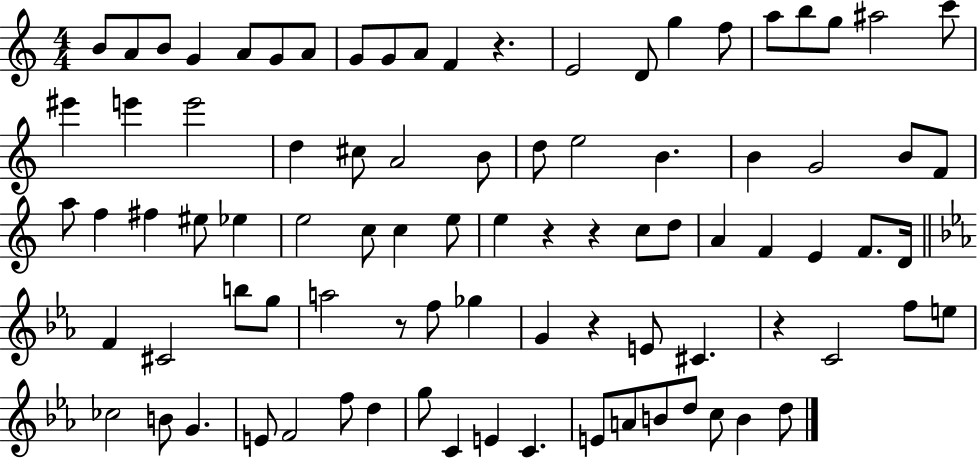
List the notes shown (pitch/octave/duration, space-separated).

B4/e A4/e B4/e G4/q A4/e G4/e A4/e G4/e G4/e A4/e F4/q R/q. E4/h D4/e G5/q F5/e A5/e B5/e G5/e A#5/h C6/e E#6/q E6/q E6/h D5/q C#5/e A4/h B4/e D5/e E5/h B4/q. B4/q G4/h B4/e F4/e A5/e F5/q F#5/q E#5/e Eb5/q E5/h C5/e C5/q E5/e E5/q R/q R/q C5/e D5/e A4/q F4/q E4/q F4/e. D4/s F4/q C#4/h B5/e G5/e A5/h R/e F5/e Gb5/q G4/q R/q E4/e C#4/q. R/q C4/h F5/e E5/e Cb5/h B4/e G4/q. E4/e F4/h F5/e D5/q G5/e C4/q E4/q C4/q. E4/e A4/e B4/e D5/e C5/e B4/q D5/e